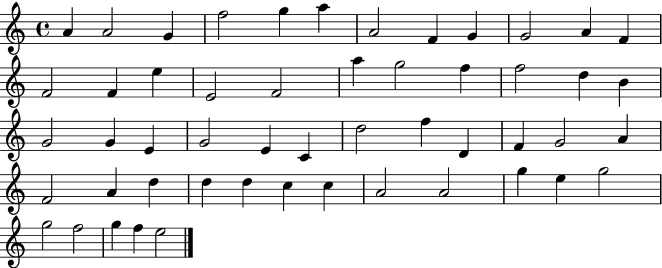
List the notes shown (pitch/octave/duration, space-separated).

A4/q A4/h G4/q F5/h G5/q A5/q A4/h F4/q G4/q G4/h A4/q F4/q F4/h F4/q E5/q E4/h F4/h A5/q G5/h F5/q F5/h D5/q B4/q G4/h G4/q E4/q G4/h E4/q C4/q D5/h F5/q D4/q F4/q G4/h A4/q F4/h A4/q D5/q D5/q D5/q C5/q C5/q A4/h A4/h G5/q E5/q G5/h G5/h F5/h G5/q F5/q E5/h